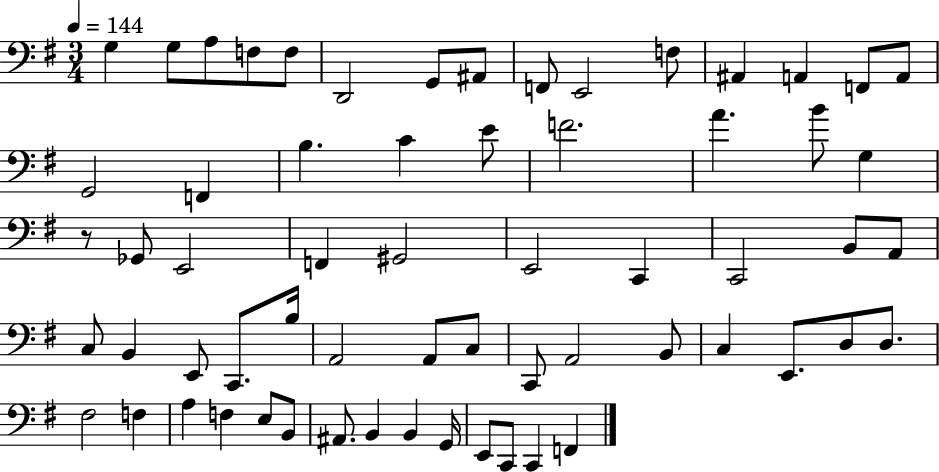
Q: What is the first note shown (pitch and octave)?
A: G3